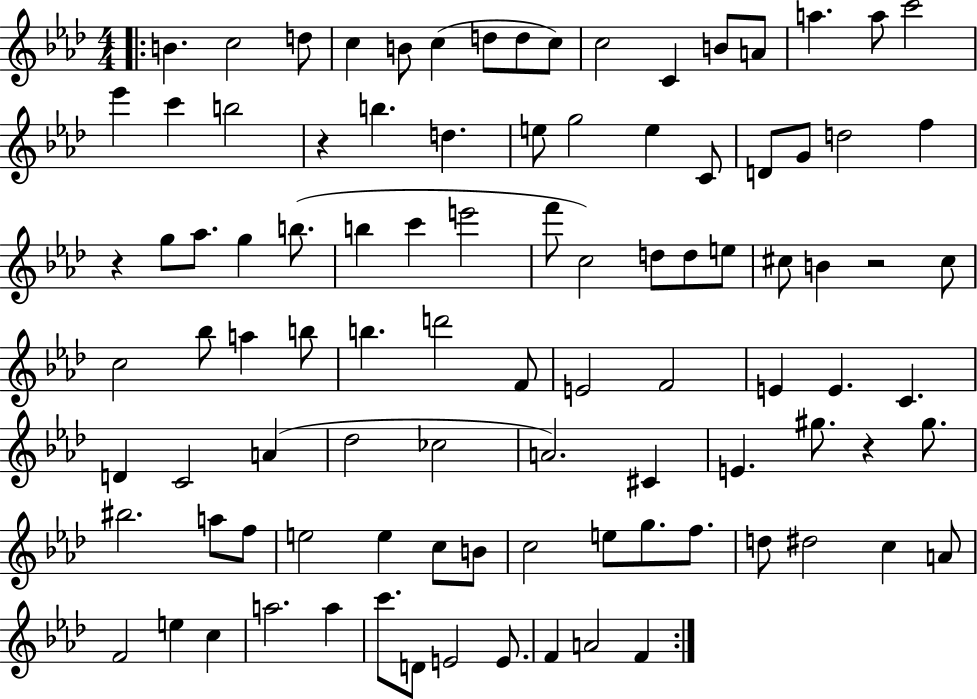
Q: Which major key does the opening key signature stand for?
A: Ab major